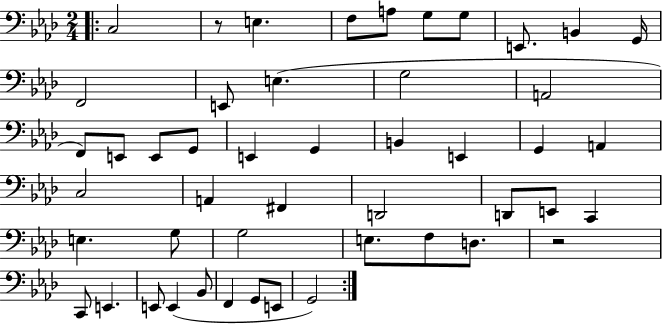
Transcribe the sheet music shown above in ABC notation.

X:1
T:
M:2/4
L:1/8
K:Ab clef=bass
|: C,4 | z =E,3 | F, =A, G, G, | =E,,3/2 =B,,2 G,,/2 |
F,,4 | =E,, (=E,3 | G,4 | =A,,4 |
F,,) =E,, =E,, G,, | =E,,2 G,,2 | =B,,2 =E,,2 | G,,2 =A,,2 |
C,4 | =A,,2 ^F,,2 | =D,,4 | =D,, =E,, C,,2 |
=E,3 G, | G,4 | =E,3/2 F, =D,3/2 | z4 |
C,, =E,,3 | =E,, (=E,,2 B,, | F,,2 G,, =E,, | G,,4) :|